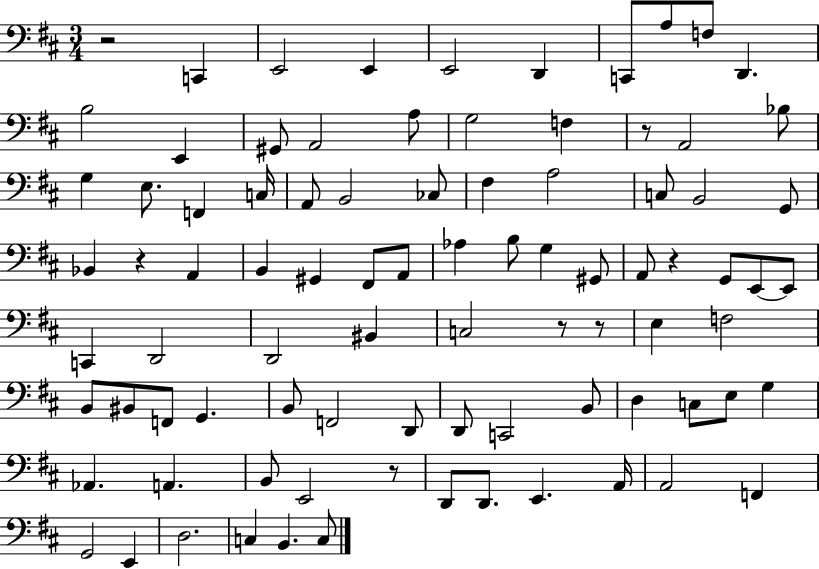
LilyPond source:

{
  \clef bass
  \numericTimeSignature
  \time 3/4
  \key d \major
  r2 c,4 | e,2 e,4 | e,2 d,4 | c,8 a8 f8 d,4. | \break b2 e,4 | gis,8 a,2 a8 | g2 f4 | r8 a,2 bes8 | \break g4 e8. f,4 c16 | a,8 b,2 ces8 | fis4 a2 | c8 b,2 g,8 | \break bes,4 r4 a,4 | b,4 gis,4 fis,8 a,8 | aes4 b8 g4 gis,8 | a,8 r4 g,8 e,8~ e,8 | \break c,4 d,2 | d,2 bis,4 | c2 r8 r8 | e4 f2 | \break b,8 bis,8 f,8 g,4. | b,8 f,2 d,8 | d,8 c,2 b,8 | d4 c8 e8 g4 | \break aes,4. a,4. | b,8 e,2 r8 | d,8 d,8. e,4. a,16 | a,2 f,4 | \break g,2 e,4 | d2. | c4 b,4. c8 | \bar "|."
}